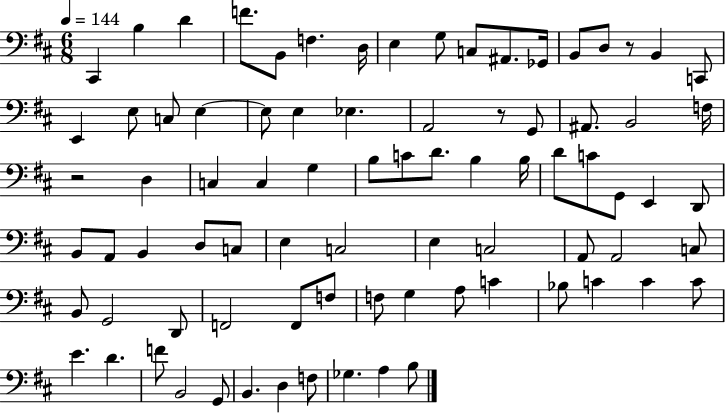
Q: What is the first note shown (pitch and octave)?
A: C#2